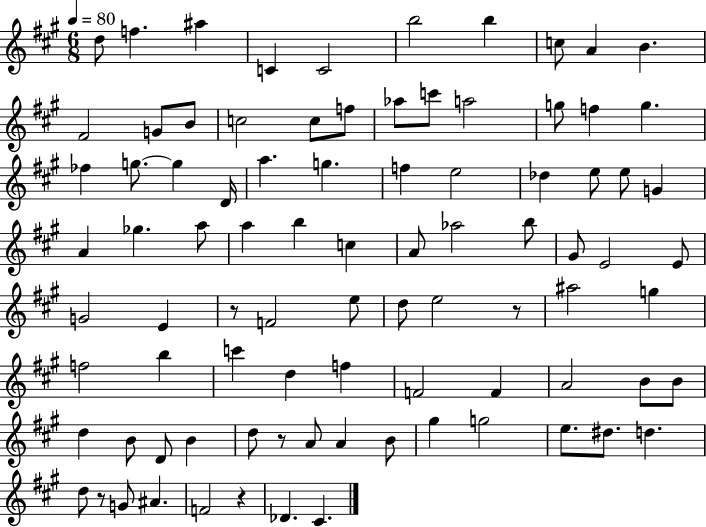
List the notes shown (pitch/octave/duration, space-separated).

D5/e F5/q. A#5/q C4/q C4/h B5/h B5/q C5/e A4/q B4/q. F#4/h G4/e B4/e C5/h C5/e F5/e Ab5/e C6/e A5/h G5/e F5/q G5/q. Fb5/q G5/e. G5/q D4/s A5/q. G5/q. F5/q E5/h Db5/q E5/e E5/e G4/q A4/q Gb5/q. A5/e A5/q B5/q C5/q A4/e Ab5/h B5/e G#4/e E4/h E4/e G4/h E4/q R/e F4/h E5/e D5/e E5/h R/e A#5/h G5/q F5/h B5/q C6/q D5/q F5/q F4/h F4/q A4/h B4/e B4/e D5/q B4/e D4/e B4/q D5/e R/e A4/e A4/q B4/e G#5/q G5/h E5/e. D#5/e. D5/q. D5/e R/e G4/e A#4/q. F4/h R/q Db4/q. C#4/q.